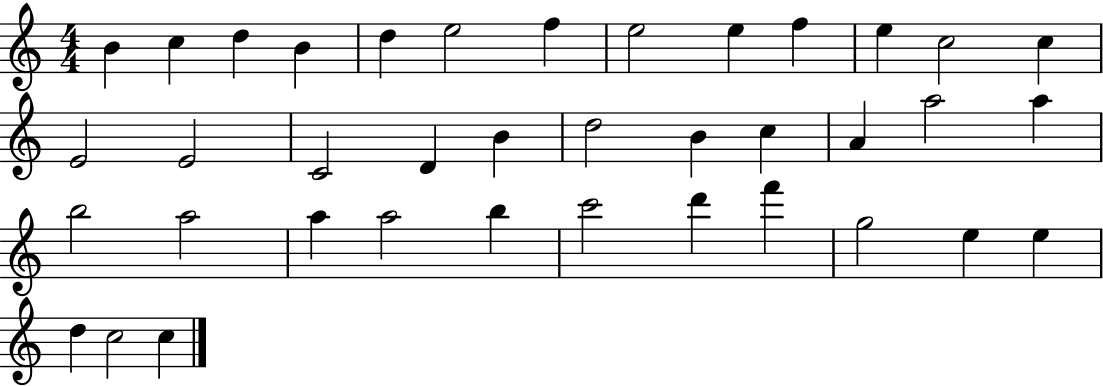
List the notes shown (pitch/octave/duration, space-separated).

B4/q C5/q D5/q B4/q D5/q E5/h F5/q E5/h E5/q F5/q E5/q C5/h C5/q E4/h E4/h C4/h D4/q B4/q D5/h B4/q C5/q A4/q A5/h A5/q B5/h A5/h A5/q A5/h B5/q C6/h D6/q F6/q G5/h E5/q E5/q D5/q C5/h C5/q